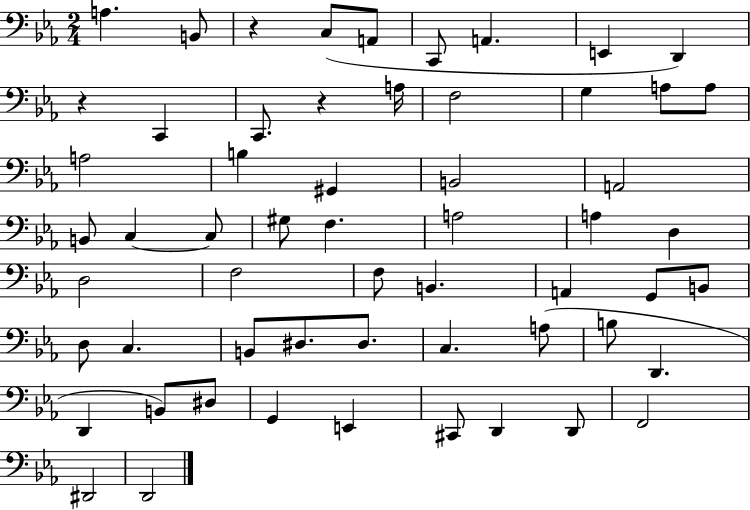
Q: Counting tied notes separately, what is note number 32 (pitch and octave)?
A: B2